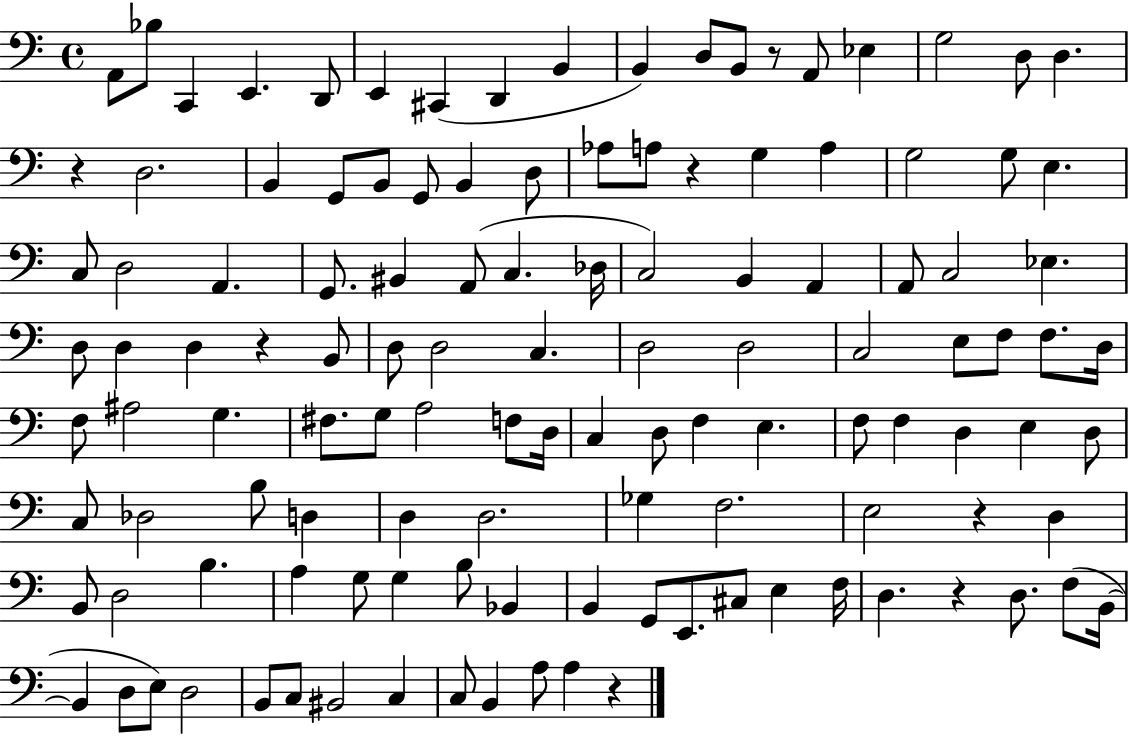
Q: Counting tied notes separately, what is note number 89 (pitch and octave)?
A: B3